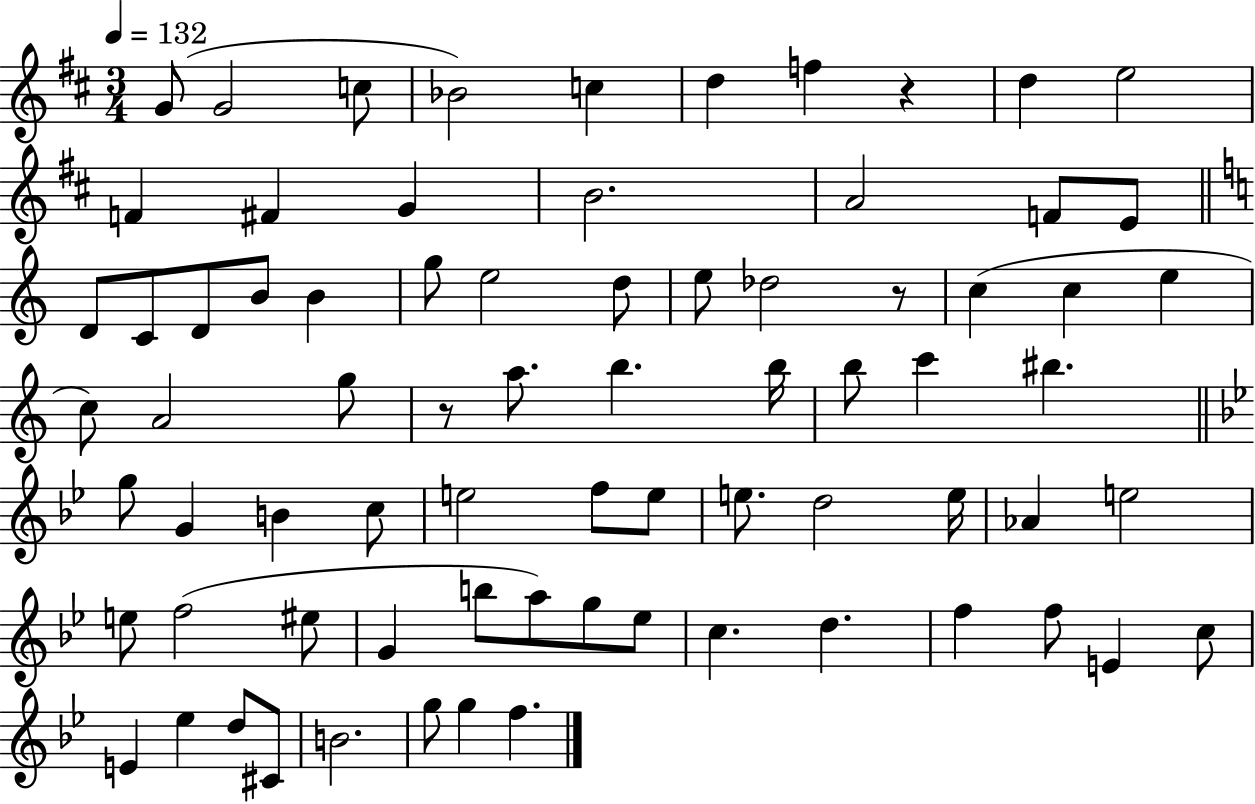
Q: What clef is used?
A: treble